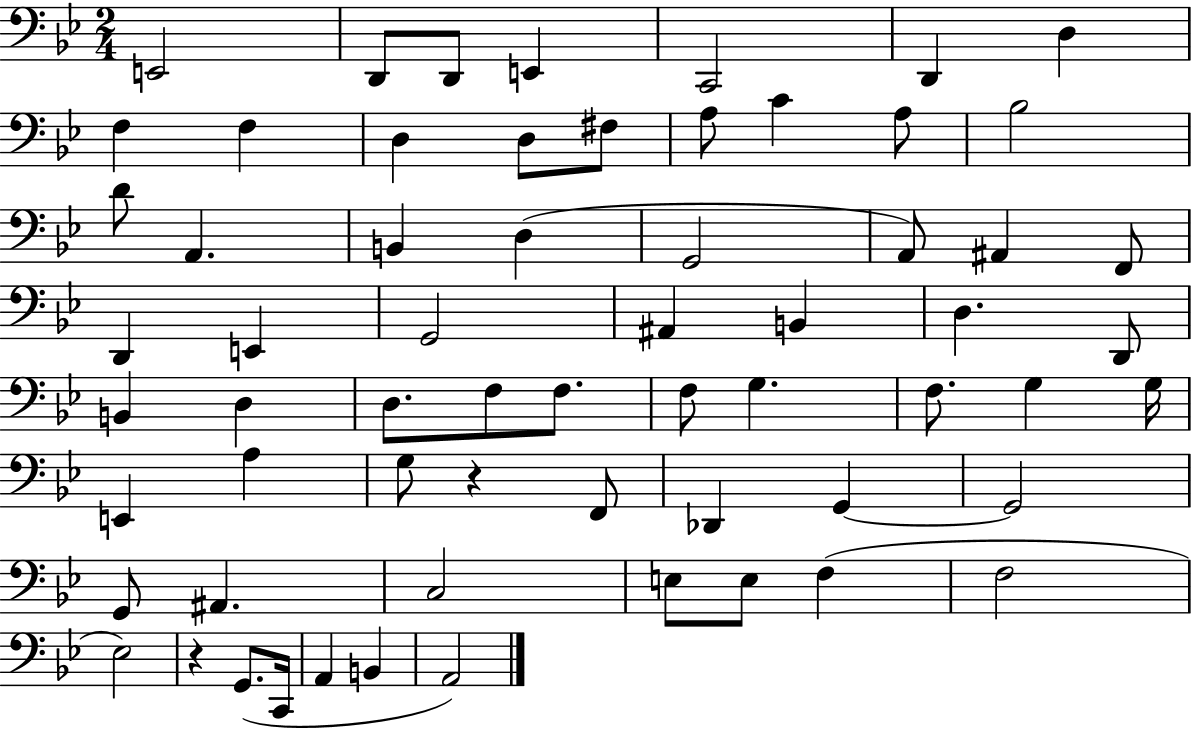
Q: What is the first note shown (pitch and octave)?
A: E2